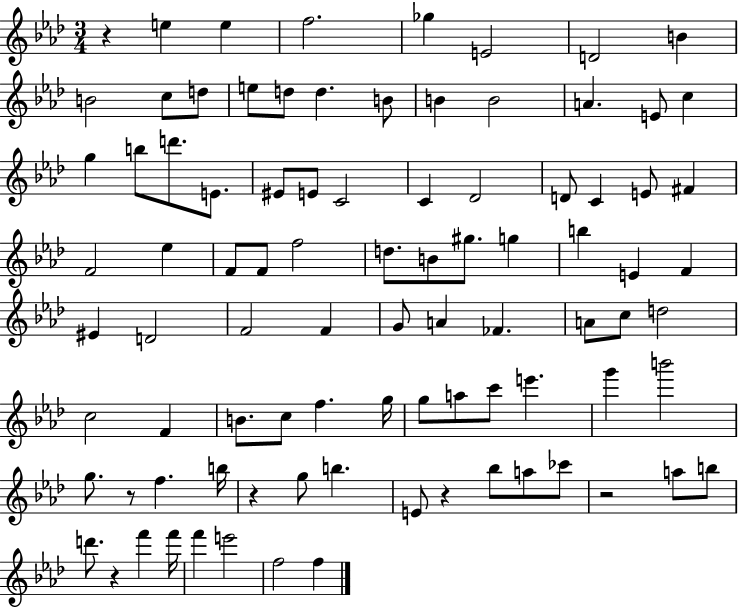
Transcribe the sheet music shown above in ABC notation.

X:1
T:
M:3/4
L:1/8
K:Ab
z2 =e2 =e2 | f6 | _g2 =E4 | =D4 =B2 |
=B4 c =d | =e =d =d3 =B | =B2 =B4 | =A3 =E c2 |
g2 =b =d'3/2 =E3/2 | ^E =E C4 | C2 D4 | =D C2 =E ^F2 |
F4 e2 | F F f4 | =d3/2 =B ^g3/2 =g2 | =b2 =E2 F2 |
^E2 =D4 | F4 F2 | G =A2 _F3 | =A c =d4 |
c4 F2 | =B3/2 c f3 g/2 | g =a c' =e'3 | g'2 =b'4 |
g3/2 z f3 =b/2 | z2 g =b3 | =E z2 b =a _c' | z4 =a =b |
=d'3/2 z2 f'2 f'/2 | f'2 =e'4 | f4 f2 |]